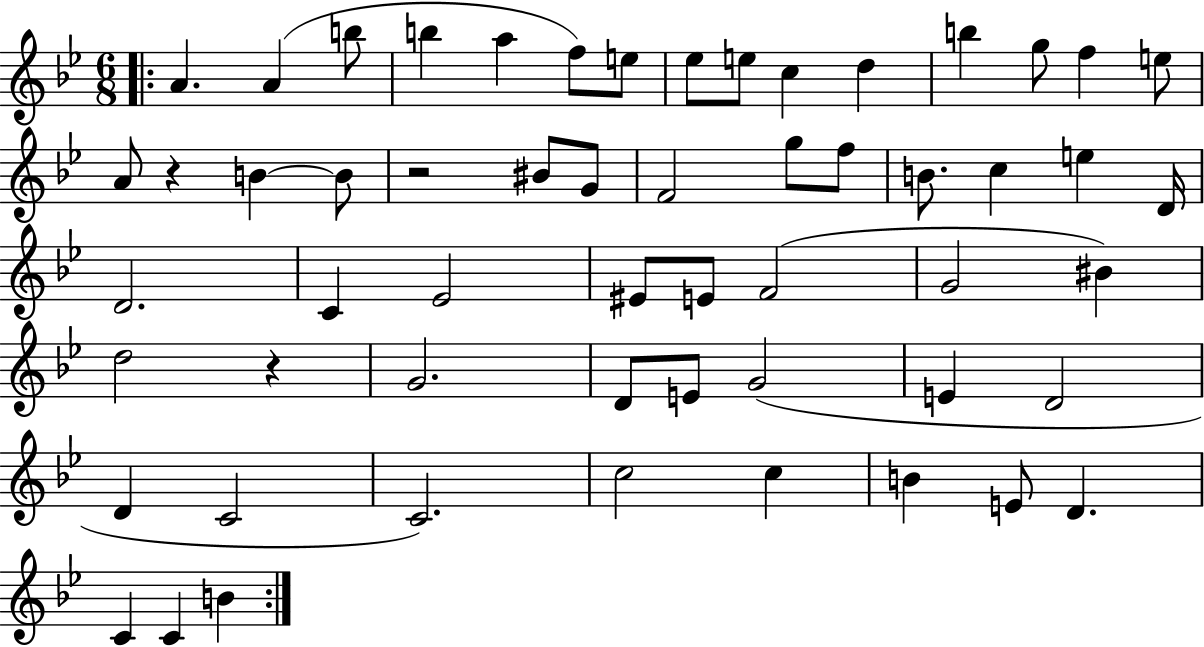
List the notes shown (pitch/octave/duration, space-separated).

A4/q. A4/q B5/e B5/q A5/q F5/e E5/e Eb5/e E5/e C5/q D5/q B5/q G5/e F5/q E5/e A4/e R/q B4/q B4/e R/h B#4/e G4/e F4/h G5/e F5/e B4/e. C5/q E5/q D4/s D4/h. C4/q Eb4/h E#4/e E4/e F4/h G4/h B#4/q D5/h R/q G4/h. D4/e E4/e G4/h E4/q D4/h D4/q C4/h C4/h. C5/h C5/q B4/q E4/e D4/q. C4/q C4/q B4/q